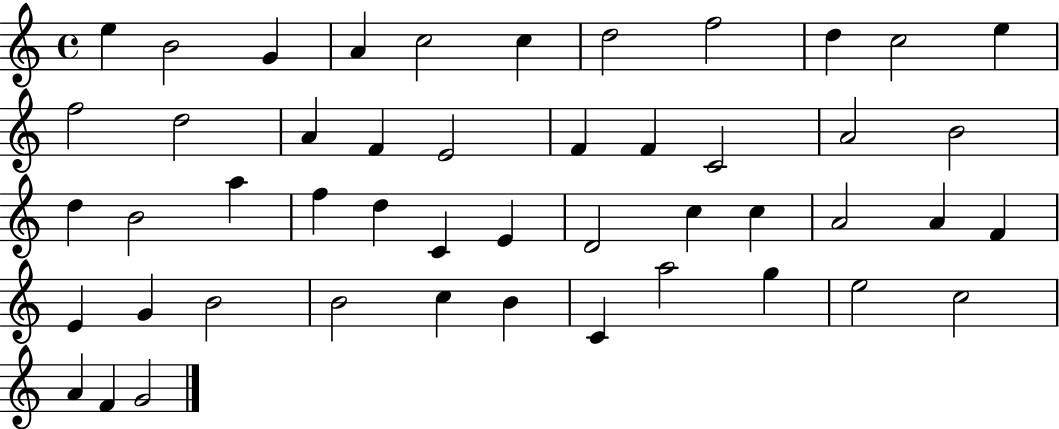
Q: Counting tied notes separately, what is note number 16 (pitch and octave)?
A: E4